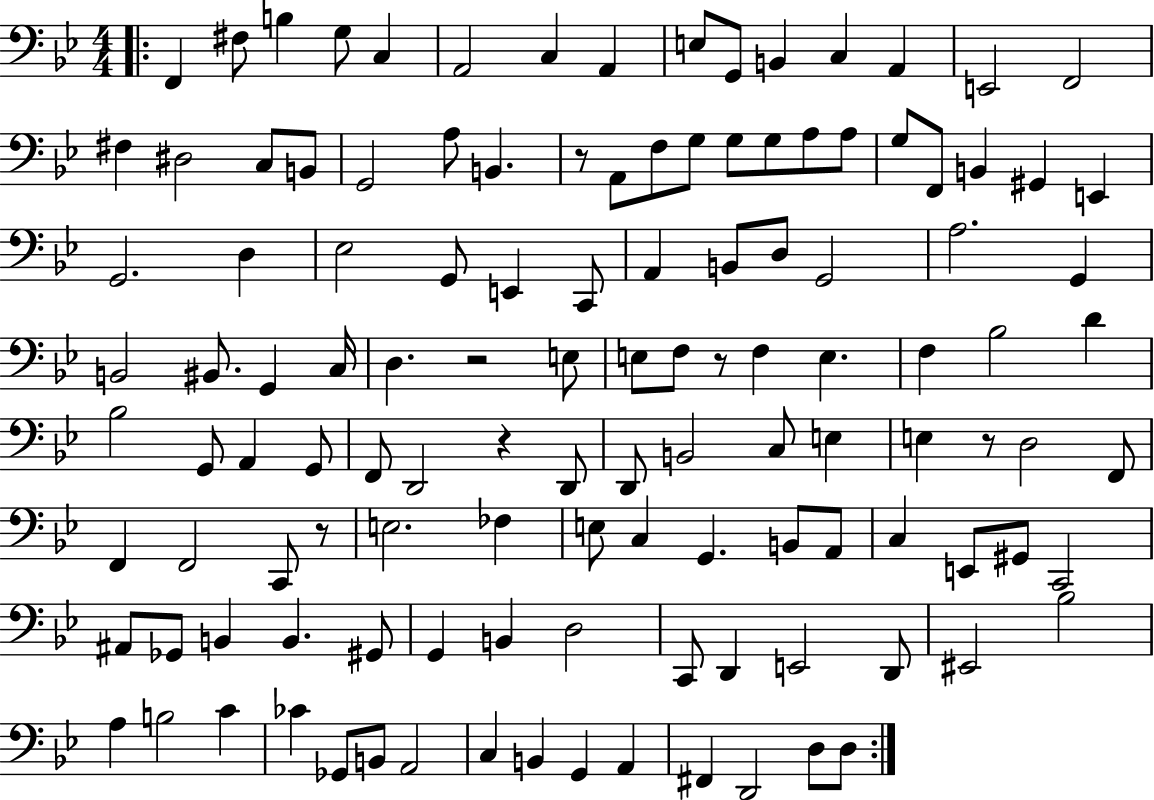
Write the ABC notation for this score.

X:1
T:
M:4/4
L:1/8
K:Bb clef=bass
|: F,,2 ^F, =B,2 G, C,2 | A,,4 C,2 A,,2 | =E, G,, =B,,2 C,2 A,,2 | =E,,4 F,,4 |
^F,2 ^D,4 C, =B,, | G,,4 A, =B,,3 | z A,, F, G, G, G, A, A, | G, F,, =B,,2 ^G,,2 =E,,2 |
G,,6 D,2 | E,4 G,, =E,,2 C,, | A,,2 =B,, D, G,,4 | A,6 G,,2 |
=B,,4 ^B,,3/2 G,,2 C,/2 | D,3 z4 =E, | =E, F, z F,2 =E,3 | F,2 B,4 D2 |
B,4 G,, A,,2 G,, | F,, D,,4 z2 D,, | D,, =B,,4 C, =E,2 | =E,2 z D,4 F,, |
F,,2 F,,4 C,, z | =E,6 _F,2 | =E, C,2 G,,3 =B,, A,, | C,2 =E,, ^G,, C,,4 |
^A,, _G,, =B,,2 =B,,3 ^G,, | G,,2 =B,,2 D,4 | C,, D,,2 =E,,4 D,, | ^E,,4 B,4 |
A,2 =B,4 C2 | _C2 _G,, =B,, A,,4 | C,2 =B,,2 G,,2 A,,2 | ^F,,2 D,,4 D, D, :|